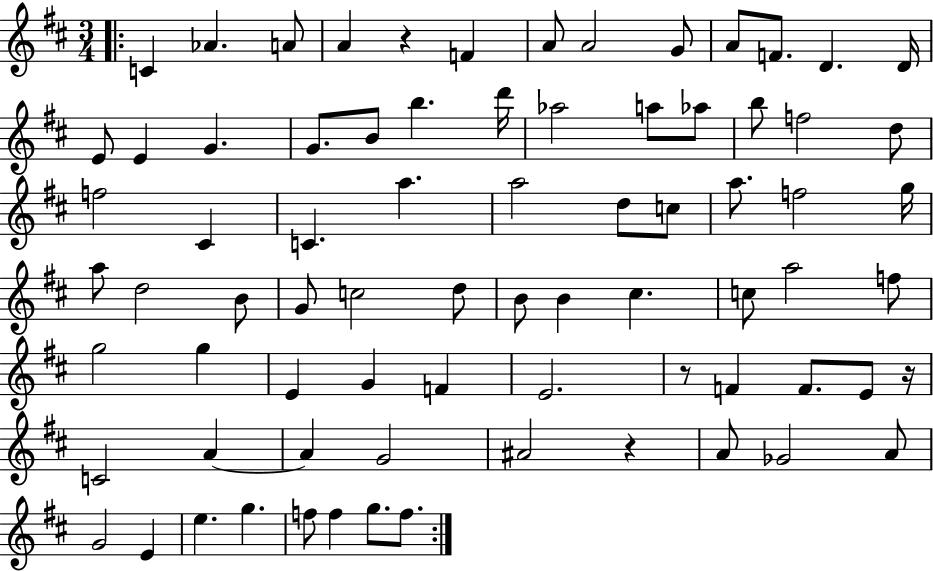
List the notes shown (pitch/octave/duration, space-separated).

C4/q Ab4/q. A4/e A4/q R/q F4/q A4/e A4/h G4/e A4/e F4/e. D4/q. D4/s E4/e E4/q G4/q. G4/e. B4/e B5/q. D6/s Ab5/h A5/e Ab5/e B5/e F5/h D5/e F5/h C#4/q C4/q. A5/q. A5/h D5/e C5/e A5/e. F5/h G5/s A5/e D5/h B4/e G4/e C5/h D5/e B4/e B4/q C#5/q. C5/e A5/h F5/e G5/h G5/q E4/q G4/q F4/q E4/h. R/e F4/q F4/e. E4/e R/s C4/h A4/q A4/q G4/h A#4/h R/q A4/e Gb4/h A4/e G4/h E4/q E5/q. G5/q. F5/e F5/q G5/e. F5/e.